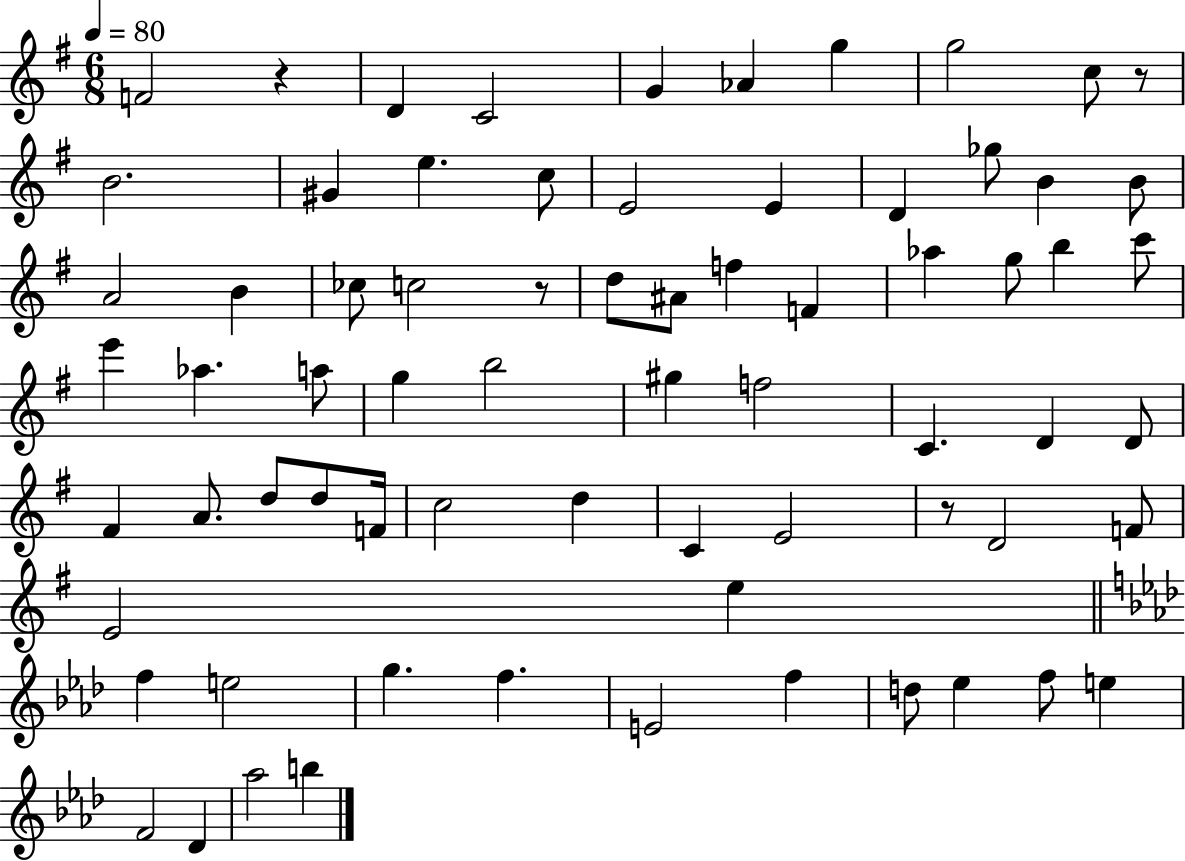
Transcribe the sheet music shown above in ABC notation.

X:1
T:
M:6/8
L:1/8
Q:1/4=80
K:G
=F4 z2 | D2 C4 | G2 _A2 g2 | g4 c z |
B6 | ^G2 e3 c | E4 E2 | D2 _g B2 B |
A4 B2 | _c =c4 z | d ^A =f2 =F2 | _a2 g b2 c' |
e'2 _a3 =a | g2 b4 | ^g2 =f4 | C3 D2 D |
F2 A3/2 d d =F/2 | c4 d2 | C2 E4 | z D4 =F |
E4 e2 ||
K:Fm
f2 =e4 | g3 f3 | =E4 f2 | =d e2 f =e2 |
F4 D2 | a4 =b2 |]